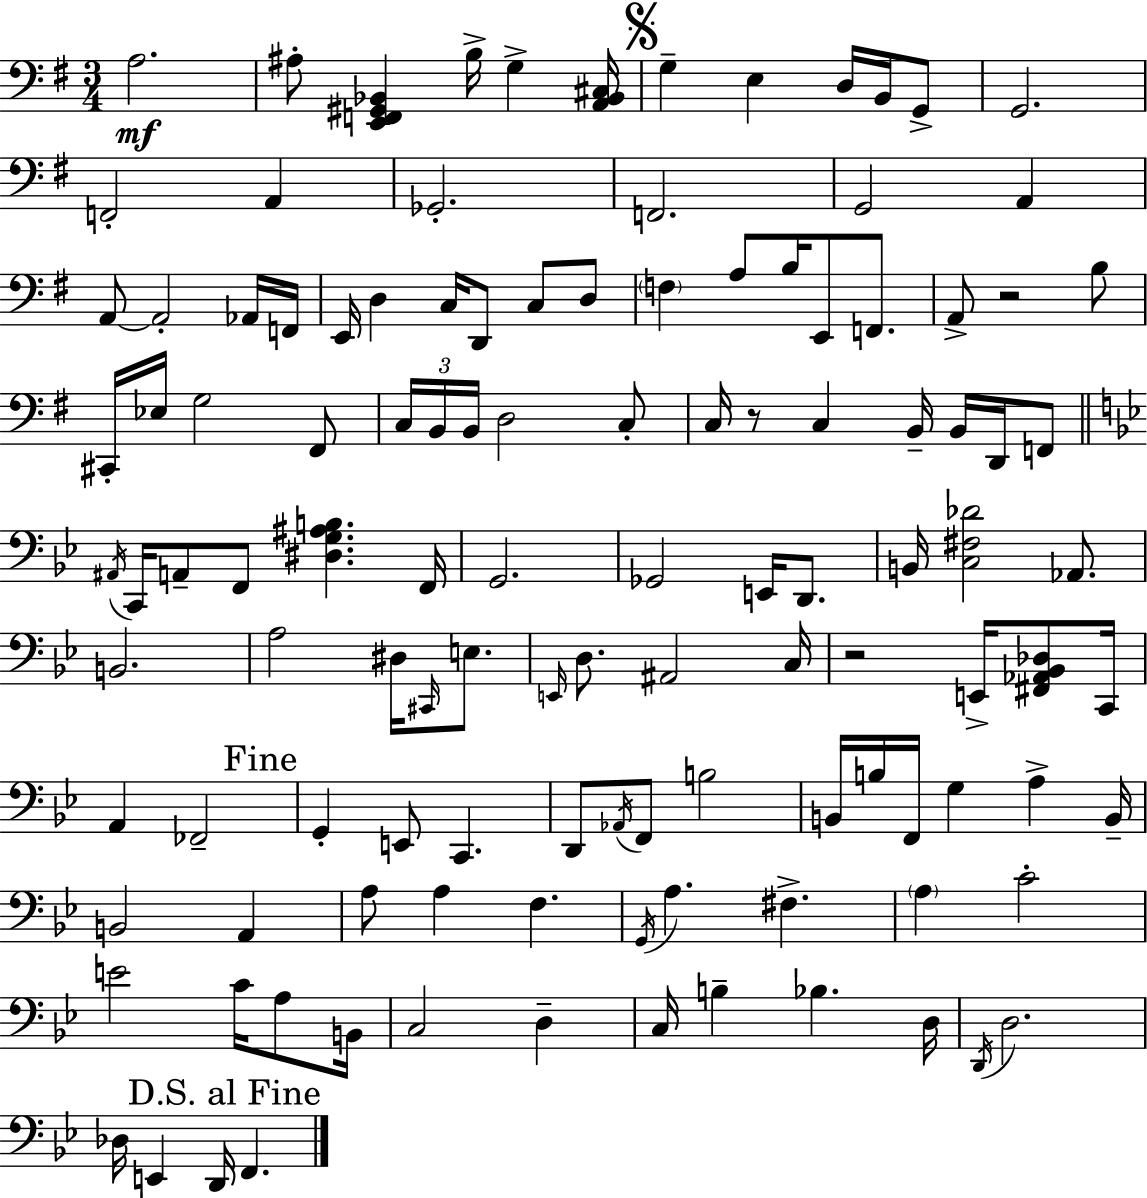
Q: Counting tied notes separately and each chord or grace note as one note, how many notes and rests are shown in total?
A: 119